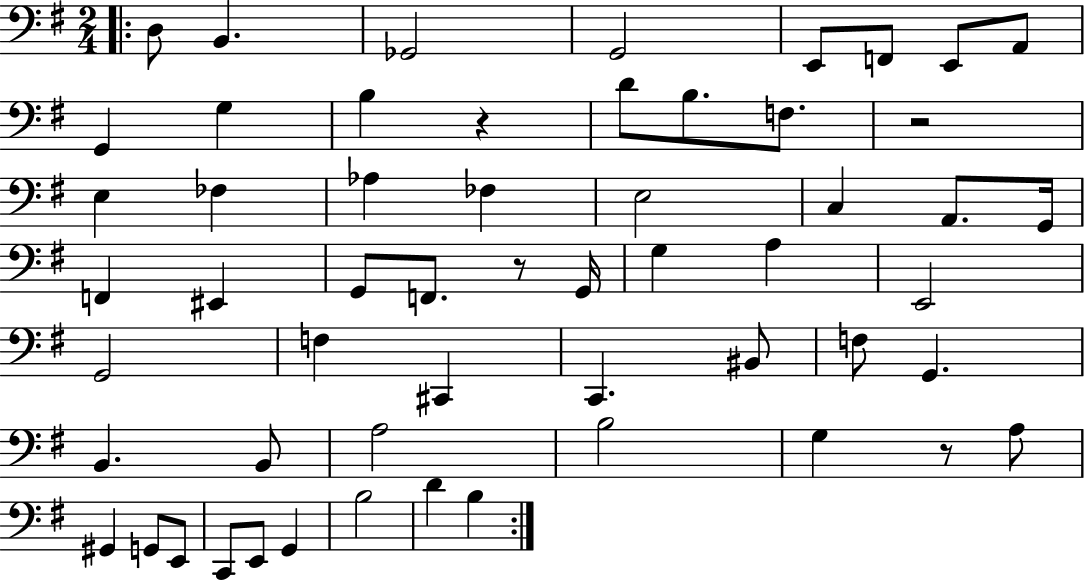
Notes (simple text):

D3/e B2/q. Gb2/h G2/h E2/e F2/e E2/e A2/e G2/q G3/q B3/q R/q D4/e B3/e. F3/e. R/h E3/q Fb3/q Ab3/q Fb3/q E3/h C3/q A2/e. G2/s F2/q E#2/q G2/e F2/e. R/e G2/s G3/q A3/q E2/h G2/h F3/q C#2/q C2/q. B#2/e F3/e G2/q. B2/q. B2/e A3/h B3/h G3/q R/e A3/e G#2/q G2/e E2/e C2/e E2/e G2/q B3/h D4/q B3/q